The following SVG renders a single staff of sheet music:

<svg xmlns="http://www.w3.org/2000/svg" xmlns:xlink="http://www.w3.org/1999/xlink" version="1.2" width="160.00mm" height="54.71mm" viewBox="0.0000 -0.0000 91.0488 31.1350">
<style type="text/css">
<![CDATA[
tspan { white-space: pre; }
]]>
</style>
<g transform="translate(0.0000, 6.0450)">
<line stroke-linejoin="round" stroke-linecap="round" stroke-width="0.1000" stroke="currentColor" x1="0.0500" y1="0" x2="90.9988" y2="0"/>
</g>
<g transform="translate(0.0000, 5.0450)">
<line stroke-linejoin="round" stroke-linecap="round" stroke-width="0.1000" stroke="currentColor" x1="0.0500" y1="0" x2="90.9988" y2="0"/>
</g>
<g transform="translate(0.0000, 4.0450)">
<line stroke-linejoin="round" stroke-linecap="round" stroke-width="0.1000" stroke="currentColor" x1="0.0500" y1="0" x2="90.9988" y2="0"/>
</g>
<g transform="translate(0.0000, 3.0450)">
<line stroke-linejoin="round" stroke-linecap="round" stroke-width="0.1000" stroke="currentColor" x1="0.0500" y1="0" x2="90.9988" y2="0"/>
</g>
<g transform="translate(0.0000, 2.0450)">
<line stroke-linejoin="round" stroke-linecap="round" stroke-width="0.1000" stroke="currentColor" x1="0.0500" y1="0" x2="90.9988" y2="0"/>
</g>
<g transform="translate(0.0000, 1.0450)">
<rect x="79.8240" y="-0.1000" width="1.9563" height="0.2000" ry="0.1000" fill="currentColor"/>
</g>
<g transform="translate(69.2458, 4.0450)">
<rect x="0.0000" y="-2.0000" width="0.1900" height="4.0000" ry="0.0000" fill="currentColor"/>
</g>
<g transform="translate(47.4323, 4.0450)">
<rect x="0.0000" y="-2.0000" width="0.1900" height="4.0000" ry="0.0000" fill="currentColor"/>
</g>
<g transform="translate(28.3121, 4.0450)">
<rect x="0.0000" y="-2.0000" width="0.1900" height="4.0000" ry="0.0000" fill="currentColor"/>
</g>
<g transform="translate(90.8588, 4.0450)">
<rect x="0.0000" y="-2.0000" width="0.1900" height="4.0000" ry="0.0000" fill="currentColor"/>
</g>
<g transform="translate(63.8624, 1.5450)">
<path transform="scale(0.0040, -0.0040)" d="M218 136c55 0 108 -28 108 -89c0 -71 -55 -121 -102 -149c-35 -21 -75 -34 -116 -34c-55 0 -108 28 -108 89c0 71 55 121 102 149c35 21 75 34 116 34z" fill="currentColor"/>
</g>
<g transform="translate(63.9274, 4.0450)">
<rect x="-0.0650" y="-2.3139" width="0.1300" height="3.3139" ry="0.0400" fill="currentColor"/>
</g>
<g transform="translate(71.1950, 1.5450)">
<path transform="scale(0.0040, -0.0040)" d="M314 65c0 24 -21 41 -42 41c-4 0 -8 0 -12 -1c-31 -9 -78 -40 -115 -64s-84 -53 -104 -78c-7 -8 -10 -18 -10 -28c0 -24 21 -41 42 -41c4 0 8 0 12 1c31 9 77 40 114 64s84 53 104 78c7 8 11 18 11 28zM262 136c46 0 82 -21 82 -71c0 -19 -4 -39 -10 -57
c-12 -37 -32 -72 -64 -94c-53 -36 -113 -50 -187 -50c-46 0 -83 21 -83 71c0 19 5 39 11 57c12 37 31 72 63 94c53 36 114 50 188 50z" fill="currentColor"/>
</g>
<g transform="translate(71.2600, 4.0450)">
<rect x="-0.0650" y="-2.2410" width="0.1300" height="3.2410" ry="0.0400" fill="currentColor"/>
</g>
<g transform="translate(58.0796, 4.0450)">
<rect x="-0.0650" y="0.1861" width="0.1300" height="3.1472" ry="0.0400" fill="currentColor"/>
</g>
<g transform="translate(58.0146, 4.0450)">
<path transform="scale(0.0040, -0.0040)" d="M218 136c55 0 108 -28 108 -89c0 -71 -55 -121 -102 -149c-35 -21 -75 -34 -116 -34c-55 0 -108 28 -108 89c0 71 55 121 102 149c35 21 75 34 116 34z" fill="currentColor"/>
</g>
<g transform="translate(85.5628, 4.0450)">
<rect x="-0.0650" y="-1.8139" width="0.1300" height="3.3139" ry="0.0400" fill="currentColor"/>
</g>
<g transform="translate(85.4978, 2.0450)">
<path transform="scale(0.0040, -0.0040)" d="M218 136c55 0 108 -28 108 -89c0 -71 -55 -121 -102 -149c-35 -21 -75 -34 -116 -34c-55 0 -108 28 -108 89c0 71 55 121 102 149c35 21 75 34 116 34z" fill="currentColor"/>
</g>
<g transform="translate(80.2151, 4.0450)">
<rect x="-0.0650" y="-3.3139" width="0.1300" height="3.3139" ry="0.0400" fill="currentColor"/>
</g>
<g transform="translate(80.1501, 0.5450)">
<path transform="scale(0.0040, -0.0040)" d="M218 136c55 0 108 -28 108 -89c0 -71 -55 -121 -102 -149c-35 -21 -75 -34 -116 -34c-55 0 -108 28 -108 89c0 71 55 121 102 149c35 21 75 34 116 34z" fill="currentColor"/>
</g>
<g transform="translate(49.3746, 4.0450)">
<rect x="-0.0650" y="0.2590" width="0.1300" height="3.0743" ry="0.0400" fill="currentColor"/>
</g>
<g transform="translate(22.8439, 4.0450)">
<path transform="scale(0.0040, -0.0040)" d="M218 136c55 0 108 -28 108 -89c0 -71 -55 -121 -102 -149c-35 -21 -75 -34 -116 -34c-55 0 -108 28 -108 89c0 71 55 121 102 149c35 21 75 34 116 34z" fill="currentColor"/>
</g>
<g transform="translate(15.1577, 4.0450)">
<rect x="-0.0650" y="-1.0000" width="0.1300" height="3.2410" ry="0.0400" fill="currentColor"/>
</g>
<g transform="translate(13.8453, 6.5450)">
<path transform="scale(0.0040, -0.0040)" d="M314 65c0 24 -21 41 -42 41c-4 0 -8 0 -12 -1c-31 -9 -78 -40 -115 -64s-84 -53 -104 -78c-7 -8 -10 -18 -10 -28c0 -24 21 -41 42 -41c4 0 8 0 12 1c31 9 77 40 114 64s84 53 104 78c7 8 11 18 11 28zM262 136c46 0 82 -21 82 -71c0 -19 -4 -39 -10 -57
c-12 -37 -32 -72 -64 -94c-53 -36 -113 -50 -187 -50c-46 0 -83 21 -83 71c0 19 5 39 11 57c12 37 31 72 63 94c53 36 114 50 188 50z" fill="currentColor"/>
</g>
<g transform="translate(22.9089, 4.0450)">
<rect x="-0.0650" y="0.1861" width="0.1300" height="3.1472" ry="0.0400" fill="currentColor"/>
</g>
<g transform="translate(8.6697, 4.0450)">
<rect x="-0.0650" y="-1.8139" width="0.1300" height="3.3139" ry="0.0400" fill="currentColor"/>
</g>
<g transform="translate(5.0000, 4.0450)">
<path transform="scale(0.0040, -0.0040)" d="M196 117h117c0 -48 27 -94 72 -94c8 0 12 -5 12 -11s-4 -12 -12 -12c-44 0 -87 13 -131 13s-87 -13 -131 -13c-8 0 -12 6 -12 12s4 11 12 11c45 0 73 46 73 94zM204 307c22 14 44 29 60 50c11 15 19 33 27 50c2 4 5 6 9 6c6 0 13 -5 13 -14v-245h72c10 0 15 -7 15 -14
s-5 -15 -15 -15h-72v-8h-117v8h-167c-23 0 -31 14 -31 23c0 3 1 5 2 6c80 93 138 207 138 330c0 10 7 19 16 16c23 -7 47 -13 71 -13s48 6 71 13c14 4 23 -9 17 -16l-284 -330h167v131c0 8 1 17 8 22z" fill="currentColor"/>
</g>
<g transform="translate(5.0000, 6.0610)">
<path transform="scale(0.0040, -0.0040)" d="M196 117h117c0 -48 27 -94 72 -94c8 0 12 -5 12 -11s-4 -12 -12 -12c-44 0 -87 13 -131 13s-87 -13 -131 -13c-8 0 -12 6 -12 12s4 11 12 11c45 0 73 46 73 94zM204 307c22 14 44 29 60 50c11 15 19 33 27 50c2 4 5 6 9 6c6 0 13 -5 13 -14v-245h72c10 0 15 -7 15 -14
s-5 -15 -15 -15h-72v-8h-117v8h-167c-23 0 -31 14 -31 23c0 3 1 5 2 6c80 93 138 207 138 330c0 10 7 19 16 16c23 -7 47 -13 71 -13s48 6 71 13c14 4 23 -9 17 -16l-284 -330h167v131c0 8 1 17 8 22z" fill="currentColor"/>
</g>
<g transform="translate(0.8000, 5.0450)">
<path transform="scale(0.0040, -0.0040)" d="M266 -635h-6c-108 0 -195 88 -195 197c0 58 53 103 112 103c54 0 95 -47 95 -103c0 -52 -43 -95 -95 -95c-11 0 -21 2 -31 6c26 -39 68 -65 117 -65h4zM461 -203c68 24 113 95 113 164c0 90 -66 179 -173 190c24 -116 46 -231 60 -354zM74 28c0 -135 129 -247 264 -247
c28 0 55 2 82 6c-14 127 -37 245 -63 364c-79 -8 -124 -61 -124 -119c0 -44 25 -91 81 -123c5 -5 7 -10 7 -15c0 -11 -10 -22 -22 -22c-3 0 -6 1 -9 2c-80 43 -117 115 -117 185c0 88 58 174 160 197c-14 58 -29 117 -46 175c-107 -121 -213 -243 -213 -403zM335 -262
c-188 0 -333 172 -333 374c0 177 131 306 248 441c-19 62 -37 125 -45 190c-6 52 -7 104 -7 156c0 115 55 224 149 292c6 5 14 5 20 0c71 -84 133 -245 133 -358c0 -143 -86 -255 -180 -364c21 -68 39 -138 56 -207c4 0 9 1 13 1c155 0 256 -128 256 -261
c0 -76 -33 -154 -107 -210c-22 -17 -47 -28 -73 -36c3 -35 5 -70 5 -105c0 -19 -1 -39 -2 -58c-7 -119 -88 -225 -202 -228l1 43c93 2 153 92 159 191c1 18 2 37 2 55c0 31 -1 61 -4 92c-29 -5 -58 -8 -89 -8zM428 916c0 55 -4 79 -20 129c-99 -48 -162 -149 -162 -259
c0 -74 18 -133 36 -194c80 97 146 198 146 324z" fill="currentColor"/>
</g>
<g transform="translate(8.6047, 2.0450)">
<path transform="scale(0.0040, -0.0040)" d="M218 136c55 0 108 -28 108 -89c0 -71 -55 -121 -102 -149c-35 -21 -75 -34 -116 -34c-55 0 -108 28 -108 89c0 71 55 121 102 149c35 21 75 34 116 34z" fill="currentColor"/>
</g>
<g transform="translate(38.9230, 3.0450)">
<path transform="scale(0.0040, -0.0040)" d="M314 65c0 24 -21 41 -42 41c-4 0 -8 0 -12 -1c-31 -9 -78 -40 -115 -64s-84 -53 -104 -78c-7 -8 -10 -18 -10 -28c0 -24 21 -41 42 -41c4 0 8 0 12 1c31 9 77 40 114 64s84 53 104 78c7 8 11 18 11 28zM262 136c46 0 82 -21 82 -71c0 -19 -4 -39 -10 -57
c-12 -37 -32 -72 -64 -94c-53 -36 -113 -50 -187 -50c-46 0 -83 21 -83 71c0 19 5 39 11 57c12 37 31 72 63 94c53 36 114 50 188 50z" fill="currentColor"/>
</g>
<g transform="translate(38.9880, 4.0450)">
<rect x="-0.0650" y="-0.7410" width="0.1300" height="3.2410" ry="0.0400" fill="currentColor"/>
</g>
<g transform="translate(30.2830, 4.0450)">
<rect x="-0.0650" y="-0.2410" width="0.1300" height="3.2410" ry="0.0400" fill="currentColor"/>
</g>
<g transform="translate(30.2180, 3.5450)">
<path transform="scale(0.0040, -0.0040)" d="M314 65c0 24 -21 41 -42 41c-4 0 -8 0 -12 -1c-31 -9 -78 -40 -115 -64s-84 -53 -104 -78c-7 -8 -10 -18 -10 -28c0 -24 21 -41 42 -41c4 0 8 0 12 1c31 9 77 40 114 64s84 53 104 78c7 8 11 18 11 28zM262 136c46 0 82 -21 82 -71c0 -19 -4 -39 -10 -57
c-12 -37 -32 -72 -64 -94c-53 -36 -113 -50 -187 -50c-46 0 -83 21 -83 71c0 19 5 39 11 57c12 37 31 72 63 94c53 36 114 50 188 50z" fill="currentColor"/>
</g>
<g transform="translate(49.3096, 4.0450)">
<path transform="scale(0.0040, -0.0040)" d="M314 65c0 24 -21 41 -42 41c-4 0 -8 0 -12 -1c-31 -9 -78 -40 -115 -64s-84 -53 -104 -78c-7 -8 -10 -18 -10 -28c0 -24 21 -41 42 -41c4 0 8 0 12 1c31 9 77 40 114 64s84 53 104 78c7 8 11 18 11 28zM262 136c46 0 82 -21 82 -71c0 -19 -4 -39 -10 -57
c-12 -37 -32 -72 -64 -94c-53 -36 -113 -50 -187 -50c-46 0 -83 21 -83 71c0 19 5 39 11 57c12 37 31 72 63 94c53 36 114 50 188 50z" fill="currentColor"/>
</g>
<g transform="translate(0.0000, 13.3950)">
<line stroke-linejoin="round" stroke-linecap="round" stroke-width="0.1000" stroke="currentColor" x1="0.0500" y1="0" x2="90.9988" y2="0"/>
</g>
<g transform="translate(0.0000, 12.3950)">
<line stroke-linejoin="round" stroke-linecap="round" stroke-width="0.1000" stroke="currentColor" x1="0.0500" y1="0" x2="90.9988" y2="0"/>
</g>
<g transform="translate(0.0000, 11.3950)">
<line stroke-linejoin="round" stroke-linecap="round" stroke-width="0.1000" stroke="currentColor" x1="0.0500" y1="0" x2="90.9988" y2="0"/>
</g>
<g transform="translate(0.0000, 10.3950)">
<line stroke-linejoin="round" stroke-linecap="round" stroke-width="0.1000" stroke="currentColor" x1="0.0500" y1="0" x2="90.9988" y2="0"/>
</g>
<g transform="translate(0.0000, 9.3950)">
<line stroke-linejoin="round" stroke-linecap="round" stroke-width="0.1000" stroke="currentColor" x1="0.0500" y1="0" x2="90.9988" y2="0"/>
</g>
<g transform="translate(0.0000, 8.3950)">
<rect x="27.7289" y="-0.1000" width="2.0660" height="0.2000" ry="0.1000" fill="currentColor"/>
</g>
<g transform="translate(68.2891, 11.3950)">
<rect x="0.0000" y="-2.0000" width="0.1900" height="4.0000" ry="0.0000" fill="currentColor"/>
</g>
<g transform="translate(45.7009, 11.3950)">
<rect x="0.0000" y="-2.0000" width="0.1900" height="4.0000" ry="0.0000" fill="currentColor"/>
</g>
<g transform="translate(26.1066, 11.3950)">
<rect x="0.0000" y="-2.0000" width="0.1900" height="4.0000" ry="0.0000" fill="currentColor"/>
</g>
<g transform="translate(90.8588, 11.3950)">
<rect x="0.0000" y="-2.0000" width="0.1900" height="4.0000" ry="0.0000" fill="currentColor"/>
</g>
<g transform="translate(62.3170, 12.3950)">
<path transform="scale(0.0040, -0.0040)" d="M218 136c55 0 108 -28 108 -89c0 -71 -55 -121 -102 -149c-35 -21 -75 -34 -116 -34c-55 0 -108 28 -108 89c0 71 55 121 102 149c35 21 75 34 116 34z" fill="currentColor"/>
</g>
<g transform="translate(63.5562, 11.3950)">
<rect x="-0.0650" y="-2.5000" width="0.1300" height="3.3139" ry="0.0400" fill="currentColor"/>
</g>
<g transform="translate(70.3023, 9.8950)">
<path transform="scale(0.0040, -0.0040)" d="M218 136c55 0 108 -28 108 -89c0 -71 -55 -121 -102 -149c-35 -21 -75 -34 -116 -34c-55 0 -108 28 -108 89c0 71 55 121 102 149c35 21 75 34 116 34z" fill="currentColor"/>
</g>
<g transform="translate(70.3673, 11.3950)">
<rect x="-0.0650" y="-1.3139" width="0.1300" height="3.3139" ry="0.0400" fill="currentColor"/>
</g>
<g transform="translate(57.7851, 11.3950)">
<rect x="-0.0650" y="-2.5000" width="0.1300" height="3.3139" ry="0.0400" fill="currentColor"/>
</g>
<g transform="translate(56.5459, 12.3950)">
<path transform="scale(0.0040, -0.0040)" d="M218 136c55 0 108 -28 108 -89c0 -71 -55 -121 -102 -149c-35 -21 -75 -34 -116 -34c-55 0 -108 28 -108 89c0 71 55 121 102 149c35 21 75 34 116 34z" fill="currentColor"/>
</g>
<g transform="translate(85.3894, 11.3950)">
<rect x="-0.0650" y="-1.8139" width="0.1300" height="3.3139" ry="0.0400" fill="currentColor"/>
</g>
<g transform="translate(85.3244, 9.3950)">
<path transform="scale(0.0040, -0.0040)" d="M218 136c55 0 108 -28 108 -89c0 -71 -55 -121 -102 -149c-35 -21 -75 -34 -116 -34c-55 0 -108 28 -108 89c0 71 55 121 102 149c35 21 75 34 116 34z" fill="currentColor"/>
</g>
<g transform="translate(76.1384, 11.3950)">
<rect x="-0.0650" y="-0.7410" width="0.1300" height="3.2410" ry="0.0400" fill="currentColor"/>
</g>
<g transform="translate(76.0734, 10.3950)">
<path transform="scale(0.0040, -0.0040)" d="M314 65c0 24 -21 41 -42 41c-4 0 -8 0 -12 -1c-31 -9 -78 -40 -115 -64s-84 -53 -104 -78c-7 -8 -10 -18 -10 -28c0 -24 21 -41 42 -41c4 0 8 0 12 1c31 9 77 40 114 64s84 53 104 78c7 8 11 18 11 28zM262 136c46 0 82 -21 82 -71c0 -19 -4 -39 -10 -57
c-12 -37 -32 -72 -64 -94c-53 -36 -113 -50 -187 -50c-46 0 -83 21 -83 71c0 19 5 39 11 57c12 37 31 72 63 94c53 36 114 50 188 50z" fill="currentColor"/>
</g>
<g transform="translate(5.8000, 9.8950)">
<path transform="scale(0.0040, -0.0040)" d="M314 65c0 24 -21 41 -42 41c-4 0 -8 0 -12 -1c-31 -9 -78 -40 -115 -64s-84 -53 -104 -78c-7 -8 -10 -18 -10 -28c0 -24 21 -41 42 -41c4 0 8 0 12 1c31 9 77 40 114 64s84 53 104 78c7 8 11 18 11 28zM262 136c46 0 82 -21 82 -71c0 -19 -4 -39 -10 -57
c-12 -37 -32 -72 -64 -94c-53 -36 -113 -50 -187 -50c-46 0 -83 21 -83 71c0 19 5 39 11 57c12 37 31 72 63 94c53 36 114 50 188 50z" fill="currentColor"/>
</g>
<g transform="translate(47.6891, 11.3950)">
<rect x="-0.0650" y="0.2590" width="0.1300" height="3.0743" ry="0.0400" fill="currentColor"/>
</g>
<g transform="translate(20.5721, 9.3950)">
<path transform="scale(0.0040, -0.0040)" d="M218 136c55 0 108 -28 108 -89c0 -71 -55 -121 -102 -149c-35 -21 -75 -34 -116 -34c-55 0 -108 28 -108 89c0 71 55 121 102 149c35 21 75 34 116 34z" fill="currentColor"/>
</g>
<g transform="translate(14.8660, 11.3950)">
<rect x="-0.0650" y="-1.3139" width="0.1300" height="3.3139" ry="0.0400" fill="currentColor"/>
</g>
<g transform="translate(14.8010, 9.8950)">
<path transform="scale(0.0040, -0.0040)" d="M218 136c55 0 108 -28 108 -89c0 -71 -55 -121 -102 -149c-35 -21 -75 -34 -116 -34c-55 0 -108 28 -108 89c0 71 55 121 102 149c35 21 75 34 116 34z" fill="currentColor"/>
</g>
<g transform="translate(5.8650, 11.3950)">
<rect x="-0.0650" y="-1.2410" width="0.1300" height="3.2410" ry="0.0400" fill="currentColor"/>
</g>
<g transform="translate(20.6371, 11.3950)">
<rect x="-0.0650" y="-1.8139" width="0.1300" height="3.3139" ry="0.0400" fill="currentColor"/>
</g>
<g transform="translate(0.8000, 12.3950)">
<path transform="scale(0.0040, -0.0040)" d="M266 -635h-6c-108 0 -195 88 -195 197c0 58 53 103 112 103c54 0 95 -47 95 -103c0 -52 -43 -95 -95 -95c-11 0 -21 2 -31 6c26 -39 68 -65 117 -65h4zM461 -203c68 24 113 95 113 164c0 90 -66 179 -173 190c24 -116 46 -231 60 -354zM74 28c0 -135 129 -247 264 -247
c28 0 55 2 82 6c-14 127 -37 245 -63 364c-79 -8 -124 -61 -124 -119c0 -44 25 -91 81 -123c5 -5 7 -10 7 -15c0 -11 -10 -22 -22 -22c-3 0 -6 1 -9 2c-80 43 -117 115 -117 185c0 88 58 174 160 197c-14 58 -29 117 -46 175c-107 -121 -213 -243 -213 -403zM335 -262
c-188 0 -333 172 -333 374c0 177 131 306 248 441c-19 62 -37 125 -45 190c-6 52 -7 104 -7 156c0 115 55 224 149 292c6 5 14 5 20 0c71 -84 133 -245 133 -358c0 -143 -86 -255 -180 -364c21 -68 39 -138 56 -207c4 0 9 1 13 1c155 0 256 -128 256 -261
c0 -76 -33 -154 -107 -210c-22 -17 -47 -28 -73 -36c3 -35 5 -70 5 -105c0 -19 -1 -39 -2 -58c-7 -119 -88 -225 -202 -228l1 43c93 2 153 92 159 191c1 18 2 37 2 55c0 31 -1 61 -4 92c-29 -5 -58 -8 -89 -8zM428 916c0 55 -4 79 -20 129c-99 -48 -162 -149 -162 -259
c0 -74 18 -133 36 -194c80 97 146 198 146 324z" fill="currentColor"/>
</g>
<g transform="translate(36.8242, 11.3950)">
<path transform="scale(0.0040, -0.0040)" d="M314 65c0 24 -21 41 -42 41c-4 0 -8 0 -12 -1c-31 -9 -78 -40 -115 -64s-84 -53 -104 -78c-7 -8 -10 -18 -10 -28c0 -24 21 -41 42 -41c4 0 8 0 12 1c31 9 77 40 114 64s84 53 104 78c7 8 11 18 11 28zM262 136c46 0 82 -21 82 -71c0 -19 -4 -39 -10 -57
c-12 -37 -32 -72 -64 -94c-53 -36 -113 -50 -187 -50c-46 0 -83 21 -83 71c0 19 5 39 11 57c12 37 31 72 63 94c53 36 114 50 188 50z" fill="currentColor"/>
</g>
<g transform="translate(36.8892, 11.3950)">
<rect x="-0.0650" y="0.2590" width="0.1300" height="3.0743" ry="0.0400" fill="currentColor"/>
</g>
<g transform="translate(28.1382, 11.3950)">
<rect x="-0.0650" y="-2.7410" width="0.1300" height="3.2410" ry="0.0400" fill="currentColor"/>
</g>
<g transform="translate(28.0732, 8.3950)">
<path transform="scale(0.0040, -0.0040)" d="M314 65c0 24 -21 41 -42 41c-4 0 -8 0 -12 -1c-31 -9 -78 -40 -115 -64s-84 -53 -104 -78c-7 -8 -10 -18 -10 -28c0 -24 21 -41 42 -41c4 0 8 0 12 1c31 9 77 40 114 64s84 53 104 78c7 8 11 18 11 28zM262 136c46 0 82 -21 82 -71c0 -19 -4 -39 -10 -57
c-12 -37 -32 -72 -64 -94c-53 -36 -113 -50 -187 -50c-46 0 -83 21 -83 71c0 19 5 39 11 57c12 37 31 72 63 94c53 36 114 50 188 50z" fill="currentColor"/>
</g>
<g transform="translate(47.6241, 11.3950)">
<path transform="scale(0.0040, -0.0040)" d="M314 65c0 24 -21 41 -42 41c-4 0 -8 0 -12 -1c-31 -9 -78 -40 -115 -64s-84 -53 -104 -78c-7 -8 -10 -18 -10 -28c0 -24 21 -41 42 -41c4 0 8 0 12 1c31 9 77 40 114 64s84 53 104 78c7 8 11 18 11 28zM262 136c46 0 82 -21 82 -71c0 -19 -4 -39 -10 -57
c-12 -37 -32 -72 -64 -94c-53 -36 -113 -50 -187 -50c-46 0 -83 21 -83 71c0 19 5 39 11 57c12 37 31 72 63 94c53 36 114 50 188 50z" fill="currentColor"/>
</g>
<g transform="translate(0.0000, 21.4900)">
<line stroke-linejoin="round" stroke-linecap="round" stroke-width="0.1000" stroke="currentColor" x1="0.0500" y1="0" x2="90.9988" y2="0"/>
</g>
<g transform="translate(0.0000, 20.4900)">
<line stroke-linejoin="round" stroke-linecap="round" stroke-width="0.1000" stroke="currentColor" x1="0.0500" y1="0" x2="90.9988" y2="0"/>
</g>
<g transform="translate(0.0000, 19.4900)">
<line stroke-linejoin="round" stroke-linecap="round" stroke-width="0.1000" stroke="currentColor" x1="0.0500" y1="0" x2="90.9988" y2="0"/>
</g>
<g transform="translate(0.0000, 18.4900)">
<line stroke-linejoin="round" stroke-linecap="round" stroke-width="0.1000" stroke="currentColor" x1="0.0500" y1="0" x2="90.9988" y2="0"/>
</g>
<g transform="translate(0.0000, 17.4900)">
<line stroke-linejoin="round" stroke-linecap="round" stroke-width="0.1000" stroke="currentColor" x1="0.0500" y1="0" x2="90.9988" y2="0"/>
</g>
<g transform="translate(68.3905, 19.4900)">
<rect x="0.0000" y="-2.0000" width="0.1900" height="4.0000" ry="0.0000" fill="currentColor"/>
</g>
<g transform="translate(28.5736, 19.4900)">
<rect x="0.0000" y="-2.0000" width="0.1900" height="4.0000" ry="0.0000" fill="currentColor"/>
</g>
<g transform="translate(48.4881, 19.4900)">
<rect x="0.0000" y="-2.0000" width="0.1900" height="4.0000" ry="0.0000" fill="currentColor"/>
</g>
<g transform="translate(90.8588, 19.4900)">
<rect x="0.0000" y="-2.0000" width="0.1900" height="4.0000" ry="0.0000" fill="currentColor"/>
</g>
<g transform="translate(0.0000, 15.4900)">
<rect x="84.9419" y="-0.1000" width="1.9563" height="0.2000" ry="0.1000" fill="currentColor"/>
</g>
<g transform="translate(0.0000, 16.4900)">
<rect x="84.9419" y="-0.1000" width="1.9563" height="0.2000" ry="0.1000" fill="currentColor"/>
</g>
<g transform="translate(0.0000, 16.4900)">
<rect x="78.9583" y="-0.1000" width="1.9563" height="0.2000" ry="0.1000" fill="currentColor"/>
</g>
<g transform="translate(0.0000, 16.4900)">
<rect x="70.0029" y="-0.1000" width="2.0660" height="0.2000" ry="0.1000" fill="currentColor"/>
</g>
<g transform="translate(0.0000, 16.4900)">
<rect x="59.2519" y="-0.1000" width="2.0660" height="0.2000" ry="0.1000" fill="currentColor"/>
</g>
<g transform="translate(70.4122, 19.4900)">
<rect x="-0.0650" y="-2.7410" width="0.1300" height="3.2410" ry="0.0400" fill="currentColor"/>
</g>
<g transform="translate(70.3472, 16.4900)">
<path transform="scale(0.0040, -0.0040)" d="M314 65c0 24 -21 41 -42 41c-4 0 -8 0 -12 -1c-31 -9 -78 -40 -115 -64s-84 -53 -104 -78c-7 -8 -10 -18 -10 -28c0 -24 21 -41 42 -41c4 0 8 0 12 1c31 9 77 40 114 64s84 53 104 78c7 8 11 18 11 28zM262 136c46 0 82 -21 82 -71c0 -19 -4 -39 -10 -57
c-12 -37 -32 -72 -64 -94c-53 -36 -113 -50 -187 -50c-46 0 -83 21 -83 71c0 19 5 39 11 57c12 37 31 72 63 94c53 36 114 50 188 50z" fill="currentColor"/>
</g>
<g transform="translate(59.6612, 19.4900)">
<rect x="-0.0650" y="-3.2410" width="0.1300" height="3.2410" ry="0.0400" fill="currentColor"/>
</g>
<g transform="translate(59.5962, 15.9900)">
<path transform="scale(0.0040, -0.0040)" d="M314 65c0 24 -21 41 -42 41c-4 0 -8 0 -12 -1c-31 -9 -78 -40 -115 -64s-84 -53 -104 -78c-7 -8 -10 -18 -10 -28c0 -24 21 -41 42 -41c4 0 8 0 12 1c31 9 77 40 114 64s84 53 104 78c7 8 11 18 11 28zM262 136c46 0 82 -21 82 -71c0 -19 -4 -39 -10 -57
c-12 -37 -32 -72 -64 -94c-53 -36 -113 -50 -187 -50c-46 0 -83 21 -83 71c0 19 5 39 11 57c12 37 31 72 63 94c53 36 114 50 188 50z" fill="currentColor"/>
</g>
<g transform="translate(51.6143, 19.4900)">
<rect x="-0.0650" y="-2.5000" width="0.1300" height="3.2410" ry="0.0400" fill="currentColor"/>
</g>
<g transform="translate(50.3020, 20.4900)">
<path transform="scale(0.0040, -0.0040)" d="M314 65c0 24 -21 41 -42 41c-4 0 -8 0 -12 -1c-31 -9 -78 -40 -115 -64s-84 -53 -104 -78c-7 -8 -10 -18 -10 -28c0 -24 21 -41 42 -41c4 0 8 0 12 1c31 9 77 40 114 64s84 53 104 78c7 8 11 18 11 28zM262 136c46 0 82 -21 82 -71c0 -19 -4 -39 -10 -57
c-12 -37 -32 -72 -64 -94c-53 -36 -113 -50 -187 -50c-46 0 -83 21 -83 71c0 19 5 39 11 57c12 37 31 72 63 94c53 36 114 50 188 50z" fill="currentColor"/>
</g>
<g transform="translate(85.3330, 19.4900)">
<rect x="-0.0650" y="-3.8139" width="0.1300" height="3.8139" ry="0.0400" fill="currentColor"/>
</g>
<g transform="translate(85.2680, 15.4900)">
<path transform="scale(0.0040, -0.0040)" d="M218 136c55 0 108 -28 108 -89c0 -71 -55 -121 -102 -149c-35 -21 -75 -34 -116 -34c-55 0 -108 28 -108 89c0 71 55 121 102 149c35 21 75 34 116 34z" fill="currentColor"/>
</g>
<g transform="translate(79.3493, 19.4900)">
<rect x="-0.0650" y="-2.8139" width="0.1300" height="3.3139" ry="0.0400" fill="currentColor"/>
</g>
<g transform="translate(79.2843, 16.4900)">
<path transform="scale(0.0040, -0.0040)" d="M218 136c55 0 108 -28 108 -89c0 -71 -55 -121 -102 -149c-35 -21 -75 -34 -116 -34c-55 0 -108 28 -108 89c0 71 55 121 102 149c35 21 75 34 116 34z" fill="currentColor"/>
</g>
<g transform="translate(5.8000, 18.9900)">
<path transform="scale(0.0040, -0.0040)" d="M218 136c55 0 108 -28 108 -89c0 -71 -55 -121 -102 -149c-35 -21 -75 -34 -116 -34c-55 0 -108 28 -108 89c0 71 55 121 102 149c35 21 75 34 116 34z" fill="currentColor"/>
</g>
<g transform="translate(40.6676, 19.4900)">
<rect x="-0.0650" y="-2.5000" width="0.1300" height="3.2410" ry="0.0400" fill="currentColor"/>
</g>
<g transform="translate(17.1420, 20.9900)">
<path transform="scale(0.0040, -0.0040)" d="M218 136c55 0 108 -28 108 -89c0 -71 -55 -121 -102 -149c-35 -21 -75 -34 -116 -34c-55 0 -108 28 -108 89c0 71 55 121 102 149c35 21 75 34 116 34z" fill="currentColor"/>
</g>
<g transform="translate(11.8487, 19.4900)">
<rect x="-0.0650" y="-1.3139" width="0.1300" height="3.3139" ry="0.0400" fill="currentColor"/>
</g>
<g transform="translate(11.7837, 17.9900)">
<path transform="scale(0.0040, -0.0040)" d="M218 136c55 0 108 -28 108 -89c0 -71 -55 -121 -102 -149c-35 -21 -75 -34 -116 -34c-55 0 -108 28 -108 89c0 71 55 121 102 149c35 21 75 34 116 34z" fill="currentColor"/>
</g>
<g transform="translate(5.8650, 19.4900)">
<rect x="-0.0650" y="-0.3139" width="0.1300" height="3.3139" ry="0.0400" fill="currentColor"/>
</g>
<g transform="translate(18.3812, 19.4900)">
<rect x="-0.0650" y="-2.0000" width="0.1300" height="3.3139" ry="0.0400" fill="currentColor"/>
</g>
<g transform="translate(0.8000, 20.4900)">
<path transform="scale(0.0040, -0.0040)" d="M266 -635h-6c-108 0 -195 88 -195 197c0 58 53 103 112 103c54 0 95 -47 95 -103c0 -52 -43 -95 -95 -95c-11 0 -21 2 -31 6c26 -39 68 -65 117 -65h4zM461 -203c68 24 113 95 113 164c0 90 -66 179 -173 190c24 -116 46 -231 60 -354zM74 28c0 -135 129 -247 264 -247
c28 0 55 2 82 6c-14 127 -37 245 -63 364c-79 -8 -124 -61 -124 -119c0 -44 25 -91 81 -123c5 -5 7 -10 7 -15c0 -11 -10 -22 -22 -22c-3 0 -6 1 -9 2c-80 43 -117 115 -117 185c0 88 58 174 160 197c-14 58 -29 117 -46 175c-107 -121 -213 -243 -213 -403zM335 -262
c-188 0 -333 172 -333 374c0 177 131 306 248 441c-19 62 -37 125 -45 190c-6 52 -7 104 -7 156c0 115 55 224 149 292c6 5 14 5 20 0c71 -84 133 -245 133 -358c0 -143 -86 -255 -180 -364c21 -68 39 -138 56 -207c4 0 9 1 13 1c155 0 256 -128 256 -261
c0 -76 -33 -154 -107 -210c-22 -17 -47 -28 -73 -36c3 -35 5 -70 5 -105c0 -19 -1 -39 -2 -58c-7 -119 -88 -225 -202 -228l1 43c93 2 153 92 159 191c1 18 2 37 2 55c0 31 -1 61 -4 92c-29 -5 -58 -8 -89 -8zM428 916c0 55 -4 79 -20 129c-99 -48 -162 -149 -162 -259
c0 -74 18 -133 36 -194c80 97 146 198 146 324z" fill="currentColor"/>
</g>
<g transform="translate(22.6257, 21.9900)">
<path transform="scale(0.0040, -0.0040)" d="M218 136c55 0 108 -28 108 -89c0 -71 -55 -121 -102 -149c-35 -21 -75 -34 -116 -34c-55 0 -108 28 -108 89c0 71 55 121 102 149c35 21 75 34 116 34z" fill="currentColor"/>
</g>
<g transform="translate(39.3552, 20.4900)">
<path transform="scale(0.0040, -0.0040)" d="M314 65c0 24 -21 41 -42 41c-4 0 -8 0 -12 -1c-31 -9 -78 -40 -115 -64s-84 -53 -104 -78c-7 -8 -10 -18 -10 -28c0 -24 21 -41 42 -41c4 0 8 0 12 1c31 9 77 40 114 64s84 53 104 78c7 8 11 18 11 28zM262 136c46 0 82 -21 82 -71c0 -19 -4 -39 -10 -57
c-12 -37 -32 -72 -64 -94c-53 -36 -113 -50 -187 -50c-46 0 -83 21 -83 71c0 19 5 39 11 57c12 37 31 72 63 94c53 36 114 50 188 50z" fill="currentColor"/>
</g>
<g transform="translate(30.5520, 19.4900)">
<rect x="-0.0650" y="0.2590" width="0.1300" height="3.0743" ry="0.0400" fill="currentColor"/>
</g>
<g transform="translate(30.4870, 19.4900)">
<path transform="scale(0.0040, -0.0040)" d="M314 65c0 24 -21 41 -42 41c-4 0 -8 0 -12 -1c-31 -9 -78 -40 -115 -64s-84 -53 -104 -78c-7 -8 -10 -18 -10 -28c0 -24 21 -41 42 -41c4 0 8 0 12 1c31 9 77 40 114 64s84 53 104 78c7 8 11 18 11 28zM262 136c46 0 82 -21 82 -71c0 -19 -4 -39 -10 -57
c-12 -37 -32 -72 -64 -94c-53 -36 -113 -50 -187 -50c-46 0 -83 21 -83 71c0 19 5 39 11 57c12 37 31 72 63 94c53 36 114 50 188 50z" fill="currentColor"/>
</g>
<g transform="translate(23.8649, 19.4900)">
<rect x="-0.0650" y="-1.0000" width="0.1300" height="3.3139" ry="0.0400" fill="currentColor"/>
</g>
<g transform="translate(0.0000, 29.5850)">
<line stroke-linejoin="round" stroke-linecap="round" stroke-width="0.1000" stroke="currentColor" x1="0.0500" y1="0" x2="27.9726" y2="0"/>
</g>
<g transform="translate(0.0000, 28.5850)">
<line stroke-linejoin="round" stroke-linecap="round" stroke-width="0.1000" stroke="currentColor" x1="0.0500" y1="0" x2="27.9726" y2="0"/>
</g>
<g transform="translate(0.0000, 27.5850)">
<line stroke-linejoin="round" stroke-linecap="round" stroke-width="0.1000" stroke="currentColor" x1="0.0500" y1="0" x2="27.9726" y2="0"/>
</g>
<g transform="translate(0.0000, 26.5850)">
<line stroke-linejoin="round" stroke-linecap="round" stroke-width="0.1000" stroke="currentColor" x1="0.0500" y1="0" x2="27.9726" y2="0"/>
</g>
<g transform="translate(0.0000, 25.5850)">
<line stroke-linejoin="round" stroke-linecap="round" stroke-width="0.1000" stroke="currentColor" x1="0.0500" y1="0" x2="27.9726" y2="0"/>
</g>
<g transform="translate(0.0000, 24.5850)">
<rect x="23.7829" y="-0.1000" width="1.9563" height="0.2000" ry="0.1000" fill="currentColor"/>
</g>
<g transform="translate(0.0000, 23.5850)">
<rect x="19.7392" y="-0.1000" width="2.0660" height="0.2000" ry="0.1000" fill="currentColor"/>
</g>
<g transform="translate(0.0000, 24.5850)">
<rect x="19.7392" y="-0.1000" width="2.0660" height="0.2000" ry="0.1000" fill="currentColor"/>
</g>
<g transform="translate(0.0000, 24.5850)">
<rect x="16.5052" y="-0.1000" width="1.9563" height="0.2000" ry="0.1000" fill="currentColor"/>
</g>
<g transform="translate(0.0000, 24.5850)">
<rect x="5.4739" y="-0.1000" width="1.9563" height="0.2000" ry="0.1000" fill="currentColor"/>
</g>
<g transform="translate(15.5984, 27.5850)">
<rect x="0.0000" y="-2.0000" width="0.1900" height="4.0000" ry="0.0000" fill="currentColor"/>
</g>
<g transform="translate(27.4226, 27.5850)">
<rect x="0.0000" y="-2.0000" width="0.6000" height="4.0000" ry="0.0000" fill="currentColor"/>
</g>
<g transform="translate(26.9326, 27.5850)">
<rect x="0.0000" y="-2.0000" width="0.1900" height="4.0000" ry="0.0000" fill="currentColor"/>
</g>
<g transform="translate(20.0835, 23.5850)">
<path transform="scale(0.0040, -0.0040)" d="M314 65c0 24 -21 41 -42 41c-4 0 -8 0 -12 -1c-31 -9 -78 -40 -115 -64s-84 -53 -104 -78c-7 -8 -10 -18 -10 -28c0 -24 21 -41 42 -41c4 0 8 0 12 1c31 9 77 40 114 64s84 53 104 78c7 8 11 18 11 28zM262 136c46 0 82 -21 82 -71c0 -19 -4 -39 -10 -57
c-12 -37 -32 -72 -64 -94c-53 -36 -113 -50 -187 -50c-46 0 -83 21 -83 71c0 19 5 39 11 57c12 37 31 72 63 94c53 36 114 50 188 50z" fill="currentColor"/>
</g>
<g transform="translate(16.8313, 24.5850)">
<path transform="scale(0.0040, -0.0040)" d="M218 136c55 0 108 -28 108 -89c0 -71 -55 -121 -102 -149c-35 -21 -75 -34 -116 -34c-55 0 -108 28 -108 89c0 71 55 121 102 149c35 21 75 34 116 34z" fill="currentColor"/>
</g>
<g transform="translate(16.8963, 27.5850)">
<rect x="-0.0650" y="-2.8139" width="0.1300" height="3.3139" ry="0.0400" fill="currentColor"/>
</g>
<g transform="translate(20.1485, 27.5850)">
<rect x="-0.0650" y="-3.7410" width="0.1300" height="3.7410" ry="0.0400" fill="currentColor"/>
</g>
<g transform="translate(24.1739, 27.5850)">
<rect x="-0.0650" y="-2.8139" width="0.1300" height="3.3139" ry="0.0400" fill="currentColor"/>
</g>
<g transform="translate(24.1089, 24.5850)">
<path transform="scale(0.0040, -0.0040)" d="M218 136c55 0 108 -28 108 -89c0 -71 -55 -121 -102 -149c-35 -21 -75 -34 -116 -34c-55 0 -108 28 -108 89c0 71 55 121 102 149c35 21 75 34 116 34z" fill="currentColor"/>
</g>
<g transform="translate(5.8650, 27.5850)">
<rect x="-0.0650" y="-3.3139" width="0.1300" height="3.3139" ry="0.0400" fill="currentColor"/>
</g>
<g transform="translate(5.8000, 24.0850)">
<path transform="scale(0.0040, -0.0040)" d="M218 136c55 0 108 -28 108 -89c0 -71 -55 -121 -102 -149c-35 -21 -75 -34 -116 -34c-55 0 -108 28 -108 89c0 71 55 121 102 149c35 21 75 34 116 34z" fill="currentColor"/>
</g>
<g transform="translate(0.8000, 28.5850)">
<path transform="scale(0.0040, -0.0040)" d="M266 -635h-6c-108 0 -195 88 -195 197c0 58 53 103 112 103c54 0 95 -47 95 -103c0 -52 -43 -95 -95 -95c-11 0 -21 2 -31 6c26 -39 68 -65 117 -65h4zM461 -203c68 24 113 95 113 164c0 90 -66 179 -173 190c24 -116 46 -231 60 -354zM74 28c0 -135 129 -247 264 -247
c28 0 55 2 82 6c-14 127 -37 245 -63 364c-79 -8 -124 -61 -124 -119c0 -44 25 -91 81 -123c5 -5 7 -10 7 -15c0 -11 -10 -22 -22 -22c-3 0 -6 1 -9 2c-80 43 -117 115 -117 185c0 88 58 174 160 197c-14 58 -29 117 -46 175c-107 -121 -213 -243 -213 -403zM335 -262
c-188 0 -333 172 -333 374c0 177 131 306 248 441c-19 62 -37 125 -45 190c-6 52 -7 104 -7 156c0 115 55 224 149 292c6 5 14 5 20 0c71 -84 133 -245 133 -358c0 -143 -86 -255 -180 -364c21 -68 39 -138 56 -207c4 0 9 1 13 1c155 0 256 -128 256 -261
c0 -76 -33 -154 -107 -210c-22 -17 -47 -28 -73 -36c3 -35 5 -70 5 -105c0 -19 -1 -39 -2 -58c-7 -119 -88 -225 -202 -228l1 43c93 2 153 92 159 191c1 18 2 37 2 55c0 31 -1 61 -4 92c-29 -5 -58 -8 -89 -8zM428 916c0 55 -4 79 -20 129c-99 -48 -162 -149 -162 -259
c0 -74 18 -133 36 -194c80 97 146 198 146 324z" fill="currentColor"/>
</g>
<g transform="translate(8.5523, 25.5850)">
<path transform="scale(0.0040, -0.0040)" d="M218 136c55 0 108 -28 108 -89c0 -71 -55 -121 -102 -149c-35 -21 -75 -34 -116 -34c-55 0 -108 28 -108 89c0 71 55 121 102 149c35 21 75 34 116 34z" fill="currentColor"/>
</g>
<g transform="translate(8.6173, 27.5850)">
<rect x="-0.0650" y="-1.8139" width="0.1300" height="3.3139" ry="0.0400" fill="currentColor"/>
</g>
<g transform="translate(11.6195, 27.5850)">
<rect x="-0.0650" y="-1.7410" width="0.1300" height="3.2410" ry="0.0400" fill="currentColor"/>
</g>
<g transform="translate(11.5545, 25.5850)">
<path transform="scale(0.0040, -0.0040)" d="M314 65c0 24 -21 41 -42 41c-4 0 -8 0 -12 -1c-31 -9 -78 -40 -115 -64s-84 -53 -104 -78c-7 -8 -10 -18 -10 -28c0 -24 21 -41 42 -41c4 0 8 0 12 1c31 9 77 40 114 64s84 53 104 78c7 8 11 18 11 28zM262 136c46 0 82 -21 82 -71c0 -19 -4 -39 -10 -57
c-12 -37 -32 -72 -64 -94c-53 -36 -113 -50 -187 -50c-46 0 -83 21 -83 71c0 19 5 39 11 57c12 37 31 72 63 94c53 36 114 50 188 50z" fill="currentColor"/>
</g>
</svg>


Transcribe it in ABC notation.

X:1
T:
M:4/4
L:1/8
K:C
f2 D4 B2 | c4 d4 | B4 B2 g2 | g4 b2 f2 |
e4 e2 f2 | a4 B4 | B4 G2 G2 | e2 d4 f2 |
c2 e2 F2 D2 | B4 G4 | G4 b4 | a4 a2 c'2 |
b2 f2 f4 | a2 c'4 a2 |]